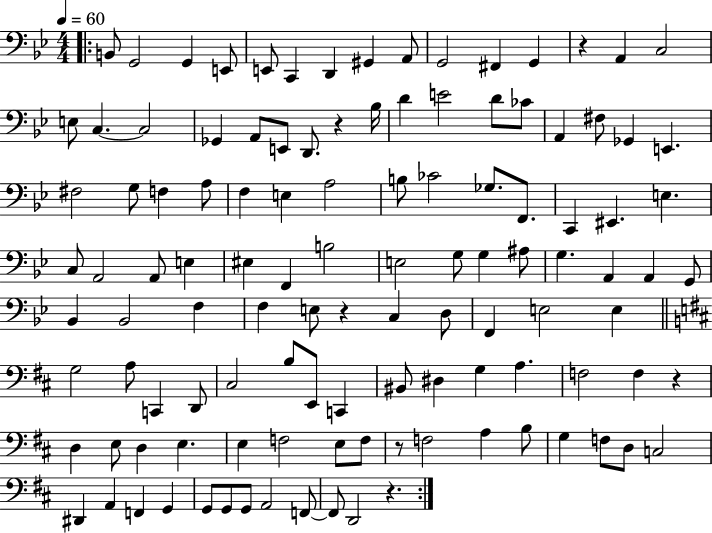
B2/e G2/h G2/q E2/e E2/e C2/q D2/q G#2/q A2/e G2/h F#2/q G2/q R/q A2/q C3/h E3/e C3/q. C3/h Gb2/q A2/e E2/e D2/e. R/q Bb3/s D4/q E4/h D4/e Cb4/e A2/q F#3/e Gb2/q E2/q. F#3/h G3/e F3/q A3/e F3/q E3/q A3/h B3/e Cb4/h Gb3/e. F2/e. C2/q E#2/q. E3/q. C3/e A2/h A2/e E3/q E#3/q F2/q B3/h E3/h G3/e G3/q A#3/e G3/q. A2/q A2/q G2/e Bb2/q Bb2/h F3/q F3/q E3/e R/q C3/q D3/e F2/q E3/h E3/q G3/h A3/e C2/q D2/e C#3/h B3/e E2/e C2/q B#2/e D#3/q G3/q A3/q. F3/h F3/q R/q D3/q E3/e D3/q E3/q. E3/q F3/h E3/e F3/e R/e F3/h A3/q B3/e G3/q F3/e D3/e C3/h D#2/q A2/q F2/q G2/q G2/e G2/e G2/e A2/h F2/e F2/e D2/h R/q.